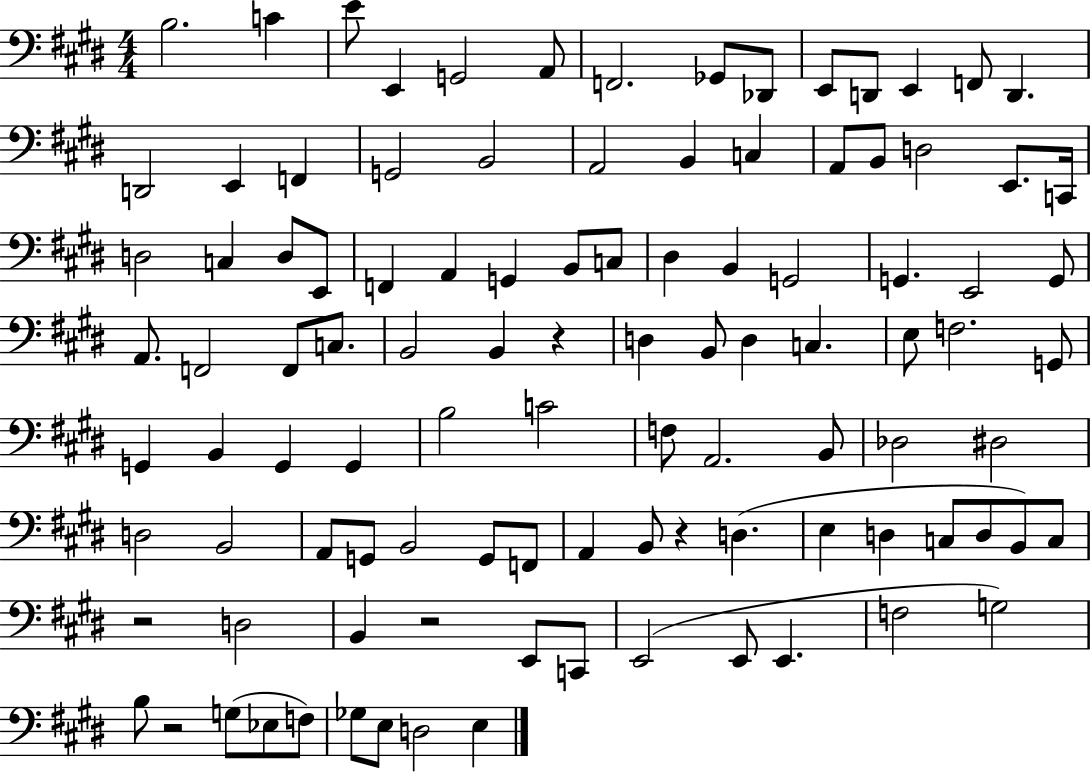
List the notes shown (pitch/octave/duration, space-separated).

B3/h. C4/q E4/e E2/q G2/h A2/e F2/h. Gb2/e Db2/e E2/e D2/e E2/q F2/e D2/q. D2/h E2/q F2/q G2/h B2/h A2/h B2/q C3/q A2/e B2/e D3/h E2/e. C2/s D3/h C3/q D3/e E2/e F2/q A2/q G2/q B2/e C3/e D#3/q B2/q G2/h G2/q. E2/h G2/e A2/e. F2/h F2/e C3/e. B2/h B2/q R/q D3/q B2/e D3/q C3/q. E3/e F3/h. G2/e G2/q B2/q G2/q G2/q B3/h C4/h F3/e A2/h. B2/e Db3/h D#3/h D3/h B2/h A2/e G2/e B2/h G2/e F2/e A2/q B2/e R/q D3/q. E3/q D3/q C3/e D3/e B2/e C3/e R/h D3/h B2/q R/h E2/e C2/e E2/h E2/e E2/q. F3/h G3/h B3/e R/h G3/e Eb3/e F3/e Gb3/e E3/e D3/h E3/q